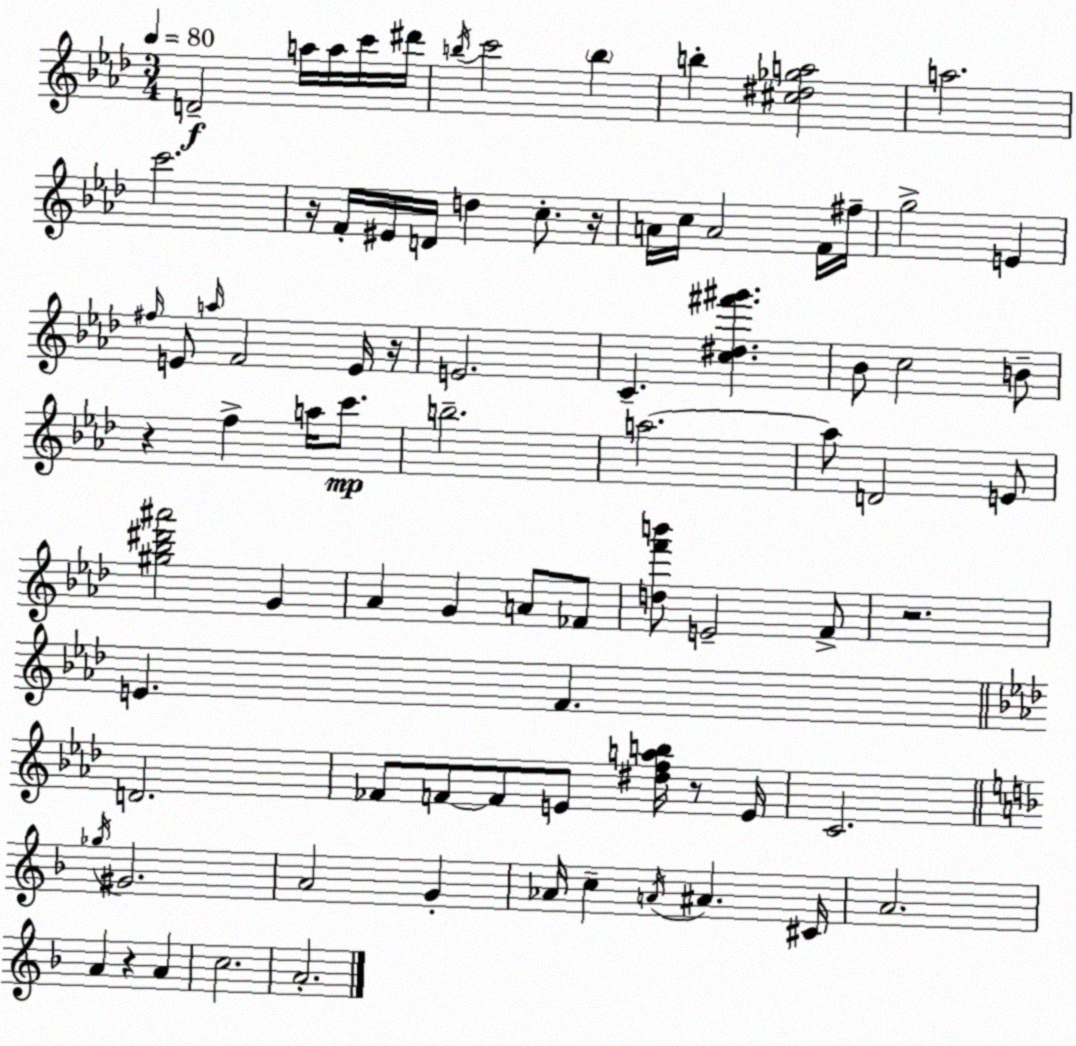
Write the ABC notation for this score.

X:1
T:
M:3/4
L:1/8
Q:1/4=80
K:Ab
!f!!tenuto!=D4 =a/2 =a/2 c'/2 ^d'/2 | {/=b/2} c'4 =b2 | .=b2 [^c^d_g=a]4 | =a6 |
c'6 | z/2 .F/2 ^E/2 =D/2 =d2 .c3/2 z/2 | =A/2 c/2 =A4 F/2 !tenuto!^f/2 | !accent!g4 =E2 |
{^f/2} =E {=a/2} =F4 =E/2 z/2 | =E6 | !tenuto!C3 [c^d^f'^g']3 | B c4 !tenuto!=B |
z2 !accent!f2 =a/2 !mp!c'3/2 | !tenuto!=b6 | =a6- | =a =D4 =E |
[^gb^d'^a']4 =G2 | A2 G2 =A _F | [=df'=b'] !tenuto!=E4 !accent!F | z6 |
=E3 F3 ||
K:Ab
=D6 | _F =F- =F =E [^d=f=a=b]/2 z =E/2 | C6 ||
K:Dm
{/_g/2} ^G6 | A4 .G2 | _A/2 !tenuto!c2 {/=A/2} ^A3 ^C/2 | A6 |
A2 z2 A2 | c6 | .A6 |]